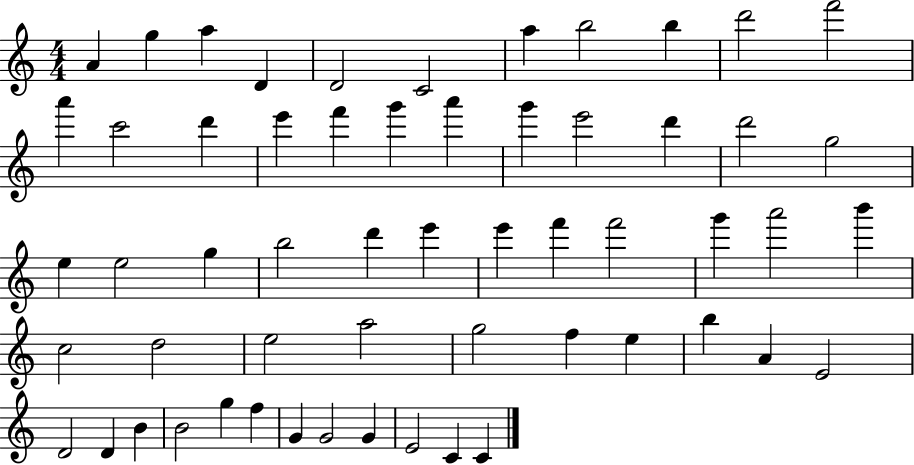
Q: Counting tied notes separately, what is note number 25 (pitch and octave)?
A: E5